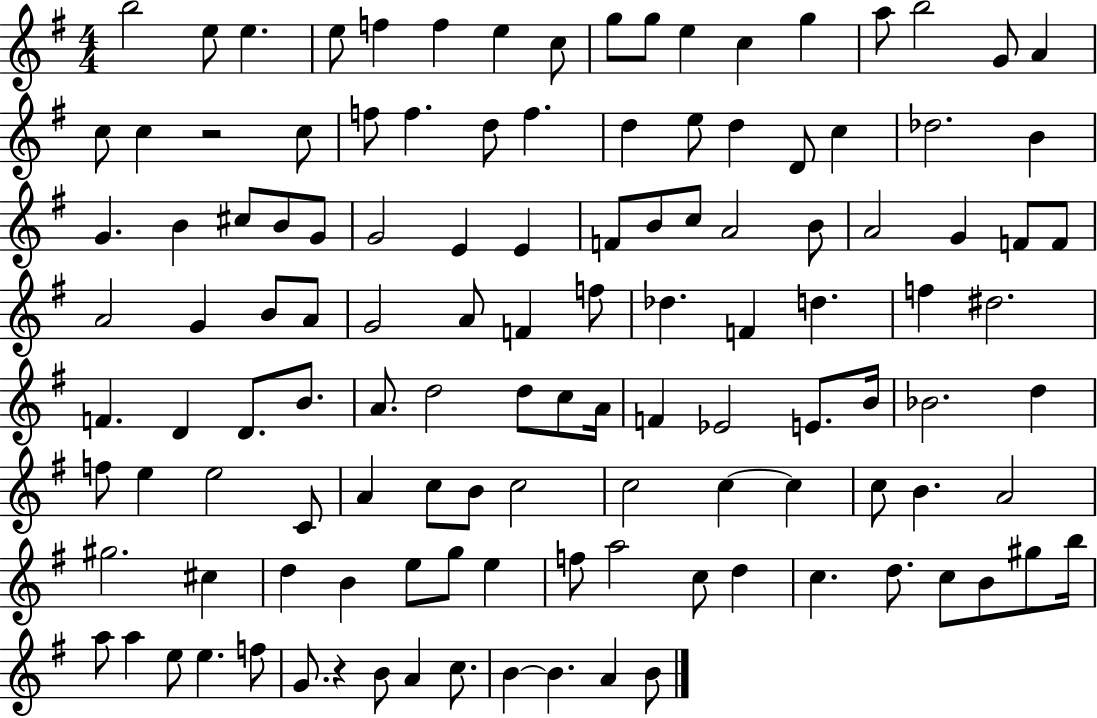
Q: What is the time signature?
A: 4/4